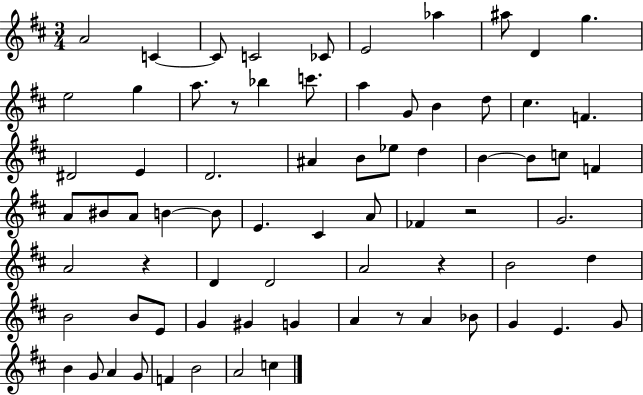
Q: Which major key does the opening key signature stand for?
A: D major